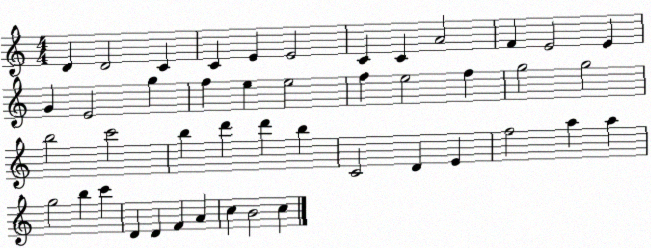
X:1
T:
M:4/4
L:1/8
K:C
D2 D4 C2 | C2 E2 E4 | C2 C2 A4 | F2 E4 E2 |
G2 E4 g2 | f2 e2 e4 | f2 e4 f2 | g4 g4 |
b4 c'4 | b2 d'2 d'2 b2 | C4 D2 E2 | f4 a2 a2 |
g4 b2 c'2 | D2 D2 F2 A2 | c2 B4 c2 |]